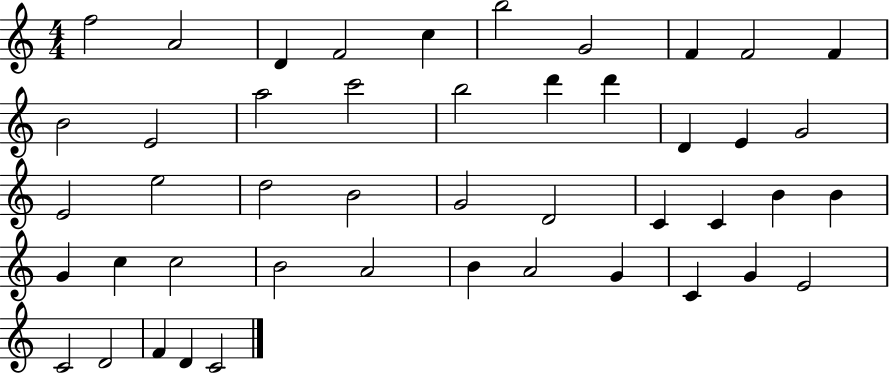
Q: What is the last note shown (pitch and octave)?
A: C4